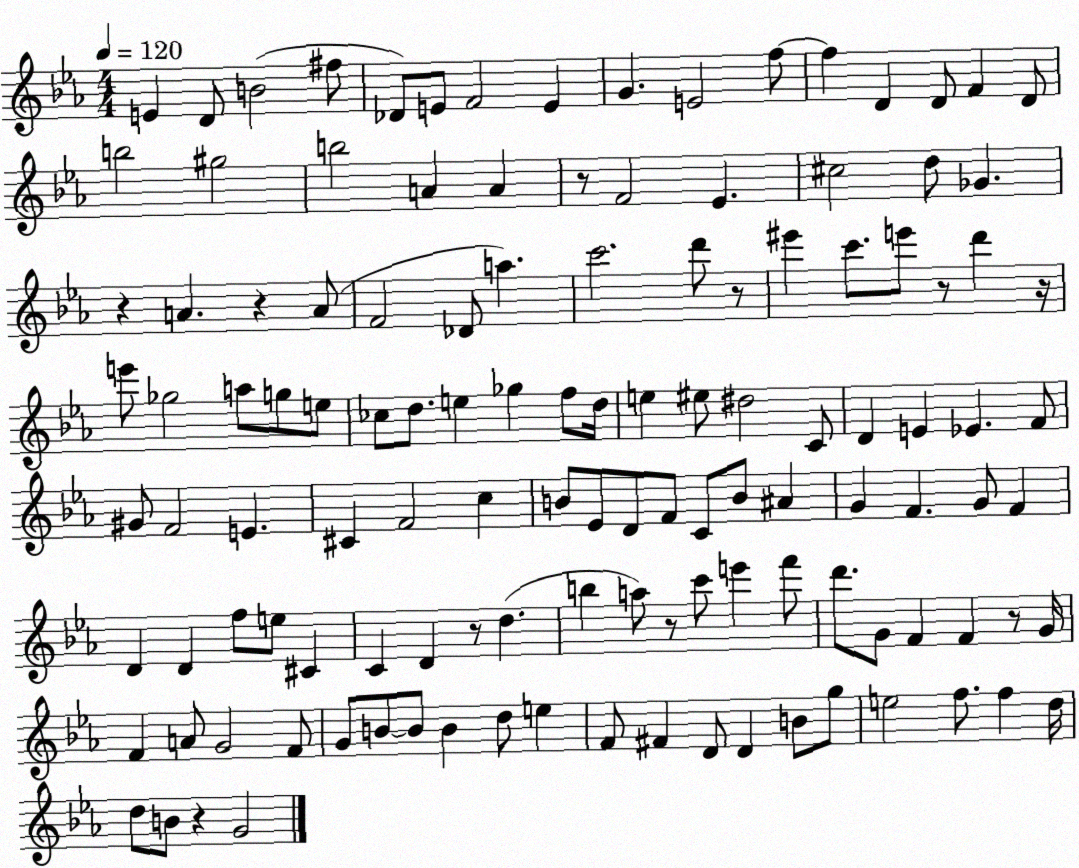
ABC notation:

X:1
T:
M:4/4
L:1/8
Q:1/4=120
K:Eb
=E2 D (=B4 ^f | _D) =E F4 =E2 | G3 =E4 f- | f2 D2 D F2 D |
=b4 ^g4 | =b4 =A2 =A2 | z F4 E3 | ^c4 d _G3 |
z2 =A3 z2 (=A | F4 _D =a3) | c'6 d' z | ^e'2 c'3/2 =e' z d'2 z/2 |
=e' _g4 =a =g =e | _c d3/2 =e2 _g2 f d/2 | =e2 ^e ^d4 C | D2 =E2 _E3 F |
^G F4 =E3 | ^C2 F4 =c2 | =B E D F C =B ^A2 | G2 F3 G F2 |
D2 D2 f =e ^C2 | C2 D2 z (d3 | =b2 =a) z c' =e'2 f' | d'3/2 G F2 F2 z G/2 |
F2 =A G4 F | G =B- =B =B2 d =e2 | F ^F2 D D2 =B g | =e4 f3/2 f2 d/2 |
d =B z2 G4 |]